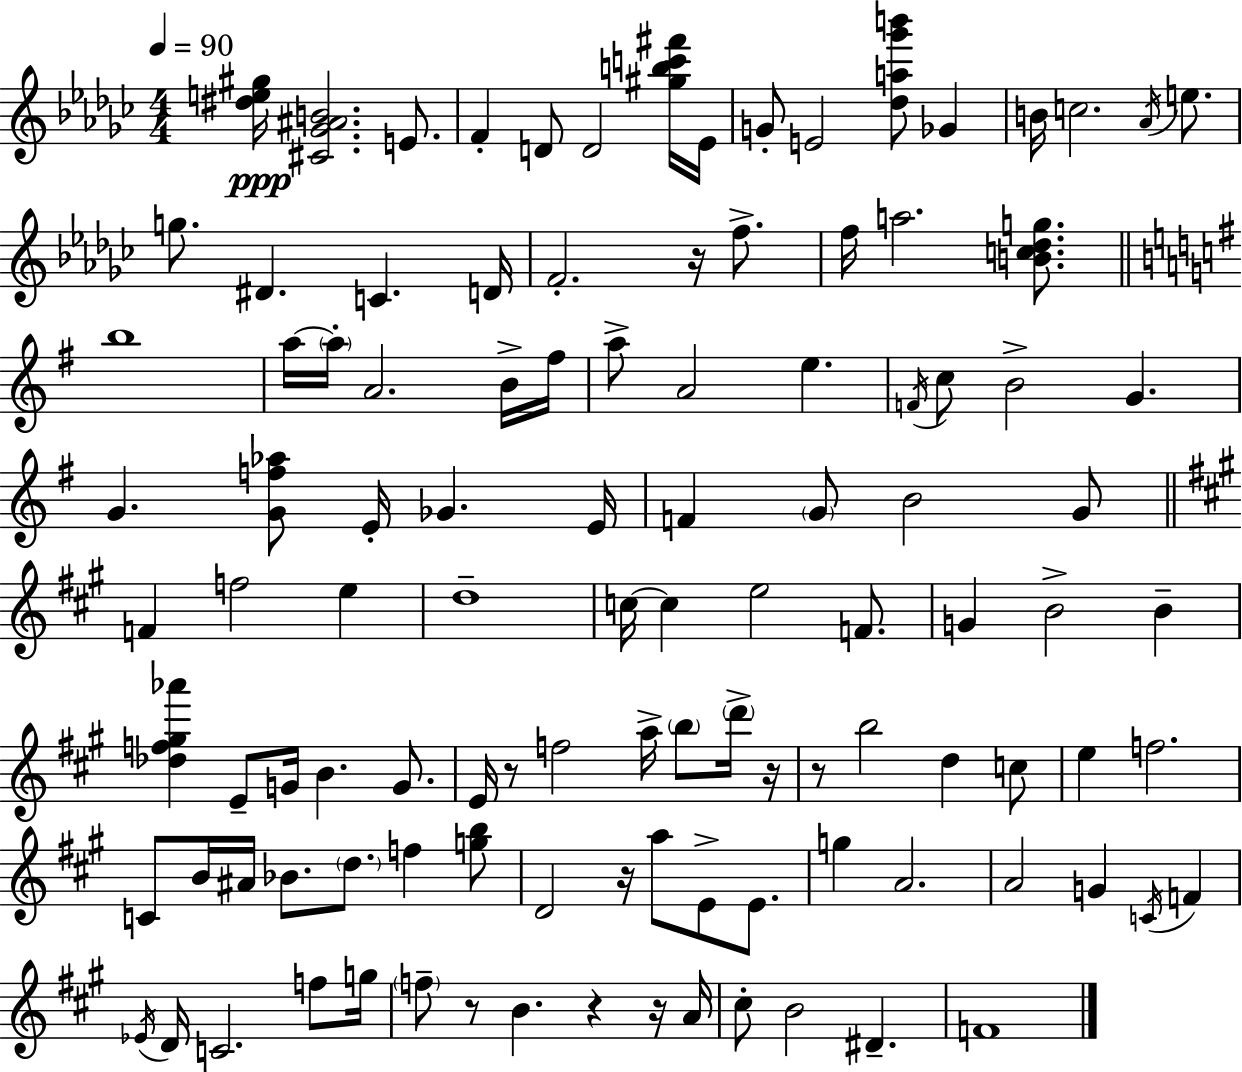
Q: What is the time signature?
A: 4/4